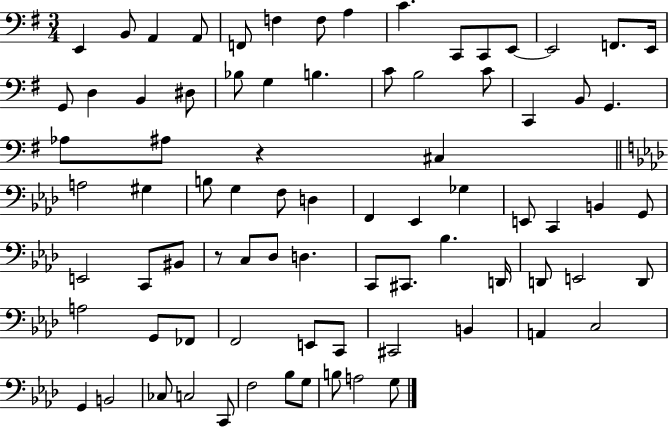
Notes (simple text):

E2/q B2/e A2/q A2/e F2/e F3/q F3/e A3/q C4/q. C2/e C2/e E2/e E2/h F2/e. E2/s G2/e D3/q B2/q D#3/e Bb3/e G3/q B3/q. C4/e B3/h C4/e C2/q B2/e G2/q. Ab3/e A#3/e R/q C#3/q A3/h G#3/q B3/e G3/q F3/e D3/q F2/q Eb2/q Gb3/q E2/e C2/q B2/q G2/e E2/h C2/e B#2/e R/e C3/e Db3/e D3/q. C2/e C#2/e. Bb3/q. D2/s D2/e E2/h D2/e A3/h G2/e Fb2/e F2/h E2/e C2/e C#2/h B2/q A2/q C3/h G2/q B2/h Cb3/e C3/h C2/e F3/h Bb3/e G3/e B3/e A3/h G3/e